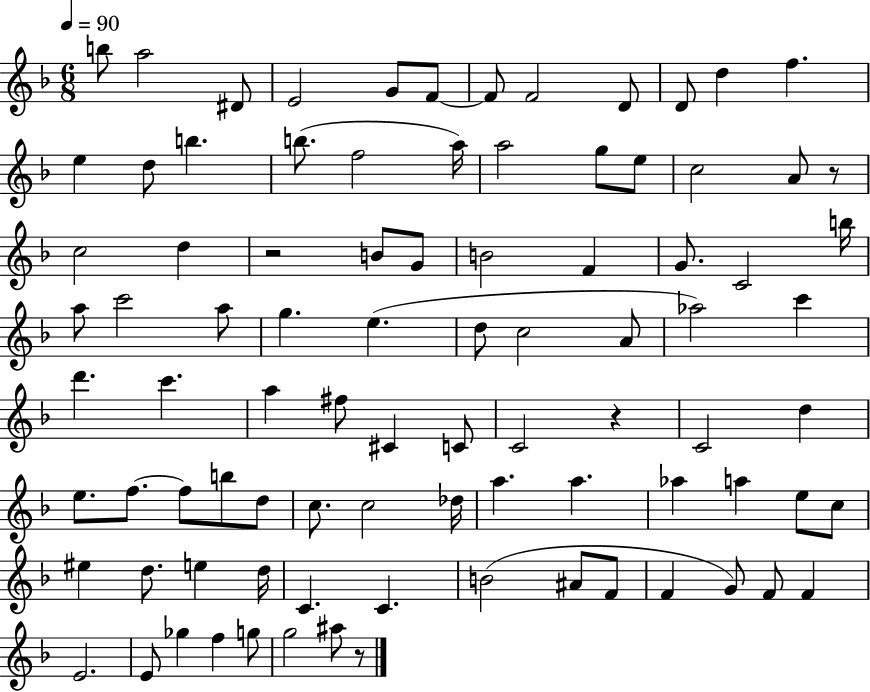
B5/e A5/h D#4/e E4/h G4/e F4/e F4/e F4/h D4/e D4/e D5/q F5/q. E5/q D5/e B5/q. B5/e. F5/h A5/s A5/h G5/e E5/e C5/h A4/e R/e C5/h D5/q R/h B4/e G4/e B4/h F4/q G4/e. C4/h B5/s A5/e C6/h A5/e G5/q. E5/q. D5/e C5/h A4/e Ab5/h C6/q D6/q. C6/q. A5/q F#5/e C#4/q C4/e C4/h R/q C4/h D5/q E5/e. F5/e. F5/e B5/e D5/e C5/e. C5/h Db5/s A5/q. A5/q. Ab5/q A5/q E5/e C5/e E#5/q D5/e. E5/q D5/s C4/q. C4/q. B4/h A#4/e F4/e F4/q G4/e F4/e F4/q E4/h. E4/e Gb5/q F5/q G5/e G5/h A#5/e R/e